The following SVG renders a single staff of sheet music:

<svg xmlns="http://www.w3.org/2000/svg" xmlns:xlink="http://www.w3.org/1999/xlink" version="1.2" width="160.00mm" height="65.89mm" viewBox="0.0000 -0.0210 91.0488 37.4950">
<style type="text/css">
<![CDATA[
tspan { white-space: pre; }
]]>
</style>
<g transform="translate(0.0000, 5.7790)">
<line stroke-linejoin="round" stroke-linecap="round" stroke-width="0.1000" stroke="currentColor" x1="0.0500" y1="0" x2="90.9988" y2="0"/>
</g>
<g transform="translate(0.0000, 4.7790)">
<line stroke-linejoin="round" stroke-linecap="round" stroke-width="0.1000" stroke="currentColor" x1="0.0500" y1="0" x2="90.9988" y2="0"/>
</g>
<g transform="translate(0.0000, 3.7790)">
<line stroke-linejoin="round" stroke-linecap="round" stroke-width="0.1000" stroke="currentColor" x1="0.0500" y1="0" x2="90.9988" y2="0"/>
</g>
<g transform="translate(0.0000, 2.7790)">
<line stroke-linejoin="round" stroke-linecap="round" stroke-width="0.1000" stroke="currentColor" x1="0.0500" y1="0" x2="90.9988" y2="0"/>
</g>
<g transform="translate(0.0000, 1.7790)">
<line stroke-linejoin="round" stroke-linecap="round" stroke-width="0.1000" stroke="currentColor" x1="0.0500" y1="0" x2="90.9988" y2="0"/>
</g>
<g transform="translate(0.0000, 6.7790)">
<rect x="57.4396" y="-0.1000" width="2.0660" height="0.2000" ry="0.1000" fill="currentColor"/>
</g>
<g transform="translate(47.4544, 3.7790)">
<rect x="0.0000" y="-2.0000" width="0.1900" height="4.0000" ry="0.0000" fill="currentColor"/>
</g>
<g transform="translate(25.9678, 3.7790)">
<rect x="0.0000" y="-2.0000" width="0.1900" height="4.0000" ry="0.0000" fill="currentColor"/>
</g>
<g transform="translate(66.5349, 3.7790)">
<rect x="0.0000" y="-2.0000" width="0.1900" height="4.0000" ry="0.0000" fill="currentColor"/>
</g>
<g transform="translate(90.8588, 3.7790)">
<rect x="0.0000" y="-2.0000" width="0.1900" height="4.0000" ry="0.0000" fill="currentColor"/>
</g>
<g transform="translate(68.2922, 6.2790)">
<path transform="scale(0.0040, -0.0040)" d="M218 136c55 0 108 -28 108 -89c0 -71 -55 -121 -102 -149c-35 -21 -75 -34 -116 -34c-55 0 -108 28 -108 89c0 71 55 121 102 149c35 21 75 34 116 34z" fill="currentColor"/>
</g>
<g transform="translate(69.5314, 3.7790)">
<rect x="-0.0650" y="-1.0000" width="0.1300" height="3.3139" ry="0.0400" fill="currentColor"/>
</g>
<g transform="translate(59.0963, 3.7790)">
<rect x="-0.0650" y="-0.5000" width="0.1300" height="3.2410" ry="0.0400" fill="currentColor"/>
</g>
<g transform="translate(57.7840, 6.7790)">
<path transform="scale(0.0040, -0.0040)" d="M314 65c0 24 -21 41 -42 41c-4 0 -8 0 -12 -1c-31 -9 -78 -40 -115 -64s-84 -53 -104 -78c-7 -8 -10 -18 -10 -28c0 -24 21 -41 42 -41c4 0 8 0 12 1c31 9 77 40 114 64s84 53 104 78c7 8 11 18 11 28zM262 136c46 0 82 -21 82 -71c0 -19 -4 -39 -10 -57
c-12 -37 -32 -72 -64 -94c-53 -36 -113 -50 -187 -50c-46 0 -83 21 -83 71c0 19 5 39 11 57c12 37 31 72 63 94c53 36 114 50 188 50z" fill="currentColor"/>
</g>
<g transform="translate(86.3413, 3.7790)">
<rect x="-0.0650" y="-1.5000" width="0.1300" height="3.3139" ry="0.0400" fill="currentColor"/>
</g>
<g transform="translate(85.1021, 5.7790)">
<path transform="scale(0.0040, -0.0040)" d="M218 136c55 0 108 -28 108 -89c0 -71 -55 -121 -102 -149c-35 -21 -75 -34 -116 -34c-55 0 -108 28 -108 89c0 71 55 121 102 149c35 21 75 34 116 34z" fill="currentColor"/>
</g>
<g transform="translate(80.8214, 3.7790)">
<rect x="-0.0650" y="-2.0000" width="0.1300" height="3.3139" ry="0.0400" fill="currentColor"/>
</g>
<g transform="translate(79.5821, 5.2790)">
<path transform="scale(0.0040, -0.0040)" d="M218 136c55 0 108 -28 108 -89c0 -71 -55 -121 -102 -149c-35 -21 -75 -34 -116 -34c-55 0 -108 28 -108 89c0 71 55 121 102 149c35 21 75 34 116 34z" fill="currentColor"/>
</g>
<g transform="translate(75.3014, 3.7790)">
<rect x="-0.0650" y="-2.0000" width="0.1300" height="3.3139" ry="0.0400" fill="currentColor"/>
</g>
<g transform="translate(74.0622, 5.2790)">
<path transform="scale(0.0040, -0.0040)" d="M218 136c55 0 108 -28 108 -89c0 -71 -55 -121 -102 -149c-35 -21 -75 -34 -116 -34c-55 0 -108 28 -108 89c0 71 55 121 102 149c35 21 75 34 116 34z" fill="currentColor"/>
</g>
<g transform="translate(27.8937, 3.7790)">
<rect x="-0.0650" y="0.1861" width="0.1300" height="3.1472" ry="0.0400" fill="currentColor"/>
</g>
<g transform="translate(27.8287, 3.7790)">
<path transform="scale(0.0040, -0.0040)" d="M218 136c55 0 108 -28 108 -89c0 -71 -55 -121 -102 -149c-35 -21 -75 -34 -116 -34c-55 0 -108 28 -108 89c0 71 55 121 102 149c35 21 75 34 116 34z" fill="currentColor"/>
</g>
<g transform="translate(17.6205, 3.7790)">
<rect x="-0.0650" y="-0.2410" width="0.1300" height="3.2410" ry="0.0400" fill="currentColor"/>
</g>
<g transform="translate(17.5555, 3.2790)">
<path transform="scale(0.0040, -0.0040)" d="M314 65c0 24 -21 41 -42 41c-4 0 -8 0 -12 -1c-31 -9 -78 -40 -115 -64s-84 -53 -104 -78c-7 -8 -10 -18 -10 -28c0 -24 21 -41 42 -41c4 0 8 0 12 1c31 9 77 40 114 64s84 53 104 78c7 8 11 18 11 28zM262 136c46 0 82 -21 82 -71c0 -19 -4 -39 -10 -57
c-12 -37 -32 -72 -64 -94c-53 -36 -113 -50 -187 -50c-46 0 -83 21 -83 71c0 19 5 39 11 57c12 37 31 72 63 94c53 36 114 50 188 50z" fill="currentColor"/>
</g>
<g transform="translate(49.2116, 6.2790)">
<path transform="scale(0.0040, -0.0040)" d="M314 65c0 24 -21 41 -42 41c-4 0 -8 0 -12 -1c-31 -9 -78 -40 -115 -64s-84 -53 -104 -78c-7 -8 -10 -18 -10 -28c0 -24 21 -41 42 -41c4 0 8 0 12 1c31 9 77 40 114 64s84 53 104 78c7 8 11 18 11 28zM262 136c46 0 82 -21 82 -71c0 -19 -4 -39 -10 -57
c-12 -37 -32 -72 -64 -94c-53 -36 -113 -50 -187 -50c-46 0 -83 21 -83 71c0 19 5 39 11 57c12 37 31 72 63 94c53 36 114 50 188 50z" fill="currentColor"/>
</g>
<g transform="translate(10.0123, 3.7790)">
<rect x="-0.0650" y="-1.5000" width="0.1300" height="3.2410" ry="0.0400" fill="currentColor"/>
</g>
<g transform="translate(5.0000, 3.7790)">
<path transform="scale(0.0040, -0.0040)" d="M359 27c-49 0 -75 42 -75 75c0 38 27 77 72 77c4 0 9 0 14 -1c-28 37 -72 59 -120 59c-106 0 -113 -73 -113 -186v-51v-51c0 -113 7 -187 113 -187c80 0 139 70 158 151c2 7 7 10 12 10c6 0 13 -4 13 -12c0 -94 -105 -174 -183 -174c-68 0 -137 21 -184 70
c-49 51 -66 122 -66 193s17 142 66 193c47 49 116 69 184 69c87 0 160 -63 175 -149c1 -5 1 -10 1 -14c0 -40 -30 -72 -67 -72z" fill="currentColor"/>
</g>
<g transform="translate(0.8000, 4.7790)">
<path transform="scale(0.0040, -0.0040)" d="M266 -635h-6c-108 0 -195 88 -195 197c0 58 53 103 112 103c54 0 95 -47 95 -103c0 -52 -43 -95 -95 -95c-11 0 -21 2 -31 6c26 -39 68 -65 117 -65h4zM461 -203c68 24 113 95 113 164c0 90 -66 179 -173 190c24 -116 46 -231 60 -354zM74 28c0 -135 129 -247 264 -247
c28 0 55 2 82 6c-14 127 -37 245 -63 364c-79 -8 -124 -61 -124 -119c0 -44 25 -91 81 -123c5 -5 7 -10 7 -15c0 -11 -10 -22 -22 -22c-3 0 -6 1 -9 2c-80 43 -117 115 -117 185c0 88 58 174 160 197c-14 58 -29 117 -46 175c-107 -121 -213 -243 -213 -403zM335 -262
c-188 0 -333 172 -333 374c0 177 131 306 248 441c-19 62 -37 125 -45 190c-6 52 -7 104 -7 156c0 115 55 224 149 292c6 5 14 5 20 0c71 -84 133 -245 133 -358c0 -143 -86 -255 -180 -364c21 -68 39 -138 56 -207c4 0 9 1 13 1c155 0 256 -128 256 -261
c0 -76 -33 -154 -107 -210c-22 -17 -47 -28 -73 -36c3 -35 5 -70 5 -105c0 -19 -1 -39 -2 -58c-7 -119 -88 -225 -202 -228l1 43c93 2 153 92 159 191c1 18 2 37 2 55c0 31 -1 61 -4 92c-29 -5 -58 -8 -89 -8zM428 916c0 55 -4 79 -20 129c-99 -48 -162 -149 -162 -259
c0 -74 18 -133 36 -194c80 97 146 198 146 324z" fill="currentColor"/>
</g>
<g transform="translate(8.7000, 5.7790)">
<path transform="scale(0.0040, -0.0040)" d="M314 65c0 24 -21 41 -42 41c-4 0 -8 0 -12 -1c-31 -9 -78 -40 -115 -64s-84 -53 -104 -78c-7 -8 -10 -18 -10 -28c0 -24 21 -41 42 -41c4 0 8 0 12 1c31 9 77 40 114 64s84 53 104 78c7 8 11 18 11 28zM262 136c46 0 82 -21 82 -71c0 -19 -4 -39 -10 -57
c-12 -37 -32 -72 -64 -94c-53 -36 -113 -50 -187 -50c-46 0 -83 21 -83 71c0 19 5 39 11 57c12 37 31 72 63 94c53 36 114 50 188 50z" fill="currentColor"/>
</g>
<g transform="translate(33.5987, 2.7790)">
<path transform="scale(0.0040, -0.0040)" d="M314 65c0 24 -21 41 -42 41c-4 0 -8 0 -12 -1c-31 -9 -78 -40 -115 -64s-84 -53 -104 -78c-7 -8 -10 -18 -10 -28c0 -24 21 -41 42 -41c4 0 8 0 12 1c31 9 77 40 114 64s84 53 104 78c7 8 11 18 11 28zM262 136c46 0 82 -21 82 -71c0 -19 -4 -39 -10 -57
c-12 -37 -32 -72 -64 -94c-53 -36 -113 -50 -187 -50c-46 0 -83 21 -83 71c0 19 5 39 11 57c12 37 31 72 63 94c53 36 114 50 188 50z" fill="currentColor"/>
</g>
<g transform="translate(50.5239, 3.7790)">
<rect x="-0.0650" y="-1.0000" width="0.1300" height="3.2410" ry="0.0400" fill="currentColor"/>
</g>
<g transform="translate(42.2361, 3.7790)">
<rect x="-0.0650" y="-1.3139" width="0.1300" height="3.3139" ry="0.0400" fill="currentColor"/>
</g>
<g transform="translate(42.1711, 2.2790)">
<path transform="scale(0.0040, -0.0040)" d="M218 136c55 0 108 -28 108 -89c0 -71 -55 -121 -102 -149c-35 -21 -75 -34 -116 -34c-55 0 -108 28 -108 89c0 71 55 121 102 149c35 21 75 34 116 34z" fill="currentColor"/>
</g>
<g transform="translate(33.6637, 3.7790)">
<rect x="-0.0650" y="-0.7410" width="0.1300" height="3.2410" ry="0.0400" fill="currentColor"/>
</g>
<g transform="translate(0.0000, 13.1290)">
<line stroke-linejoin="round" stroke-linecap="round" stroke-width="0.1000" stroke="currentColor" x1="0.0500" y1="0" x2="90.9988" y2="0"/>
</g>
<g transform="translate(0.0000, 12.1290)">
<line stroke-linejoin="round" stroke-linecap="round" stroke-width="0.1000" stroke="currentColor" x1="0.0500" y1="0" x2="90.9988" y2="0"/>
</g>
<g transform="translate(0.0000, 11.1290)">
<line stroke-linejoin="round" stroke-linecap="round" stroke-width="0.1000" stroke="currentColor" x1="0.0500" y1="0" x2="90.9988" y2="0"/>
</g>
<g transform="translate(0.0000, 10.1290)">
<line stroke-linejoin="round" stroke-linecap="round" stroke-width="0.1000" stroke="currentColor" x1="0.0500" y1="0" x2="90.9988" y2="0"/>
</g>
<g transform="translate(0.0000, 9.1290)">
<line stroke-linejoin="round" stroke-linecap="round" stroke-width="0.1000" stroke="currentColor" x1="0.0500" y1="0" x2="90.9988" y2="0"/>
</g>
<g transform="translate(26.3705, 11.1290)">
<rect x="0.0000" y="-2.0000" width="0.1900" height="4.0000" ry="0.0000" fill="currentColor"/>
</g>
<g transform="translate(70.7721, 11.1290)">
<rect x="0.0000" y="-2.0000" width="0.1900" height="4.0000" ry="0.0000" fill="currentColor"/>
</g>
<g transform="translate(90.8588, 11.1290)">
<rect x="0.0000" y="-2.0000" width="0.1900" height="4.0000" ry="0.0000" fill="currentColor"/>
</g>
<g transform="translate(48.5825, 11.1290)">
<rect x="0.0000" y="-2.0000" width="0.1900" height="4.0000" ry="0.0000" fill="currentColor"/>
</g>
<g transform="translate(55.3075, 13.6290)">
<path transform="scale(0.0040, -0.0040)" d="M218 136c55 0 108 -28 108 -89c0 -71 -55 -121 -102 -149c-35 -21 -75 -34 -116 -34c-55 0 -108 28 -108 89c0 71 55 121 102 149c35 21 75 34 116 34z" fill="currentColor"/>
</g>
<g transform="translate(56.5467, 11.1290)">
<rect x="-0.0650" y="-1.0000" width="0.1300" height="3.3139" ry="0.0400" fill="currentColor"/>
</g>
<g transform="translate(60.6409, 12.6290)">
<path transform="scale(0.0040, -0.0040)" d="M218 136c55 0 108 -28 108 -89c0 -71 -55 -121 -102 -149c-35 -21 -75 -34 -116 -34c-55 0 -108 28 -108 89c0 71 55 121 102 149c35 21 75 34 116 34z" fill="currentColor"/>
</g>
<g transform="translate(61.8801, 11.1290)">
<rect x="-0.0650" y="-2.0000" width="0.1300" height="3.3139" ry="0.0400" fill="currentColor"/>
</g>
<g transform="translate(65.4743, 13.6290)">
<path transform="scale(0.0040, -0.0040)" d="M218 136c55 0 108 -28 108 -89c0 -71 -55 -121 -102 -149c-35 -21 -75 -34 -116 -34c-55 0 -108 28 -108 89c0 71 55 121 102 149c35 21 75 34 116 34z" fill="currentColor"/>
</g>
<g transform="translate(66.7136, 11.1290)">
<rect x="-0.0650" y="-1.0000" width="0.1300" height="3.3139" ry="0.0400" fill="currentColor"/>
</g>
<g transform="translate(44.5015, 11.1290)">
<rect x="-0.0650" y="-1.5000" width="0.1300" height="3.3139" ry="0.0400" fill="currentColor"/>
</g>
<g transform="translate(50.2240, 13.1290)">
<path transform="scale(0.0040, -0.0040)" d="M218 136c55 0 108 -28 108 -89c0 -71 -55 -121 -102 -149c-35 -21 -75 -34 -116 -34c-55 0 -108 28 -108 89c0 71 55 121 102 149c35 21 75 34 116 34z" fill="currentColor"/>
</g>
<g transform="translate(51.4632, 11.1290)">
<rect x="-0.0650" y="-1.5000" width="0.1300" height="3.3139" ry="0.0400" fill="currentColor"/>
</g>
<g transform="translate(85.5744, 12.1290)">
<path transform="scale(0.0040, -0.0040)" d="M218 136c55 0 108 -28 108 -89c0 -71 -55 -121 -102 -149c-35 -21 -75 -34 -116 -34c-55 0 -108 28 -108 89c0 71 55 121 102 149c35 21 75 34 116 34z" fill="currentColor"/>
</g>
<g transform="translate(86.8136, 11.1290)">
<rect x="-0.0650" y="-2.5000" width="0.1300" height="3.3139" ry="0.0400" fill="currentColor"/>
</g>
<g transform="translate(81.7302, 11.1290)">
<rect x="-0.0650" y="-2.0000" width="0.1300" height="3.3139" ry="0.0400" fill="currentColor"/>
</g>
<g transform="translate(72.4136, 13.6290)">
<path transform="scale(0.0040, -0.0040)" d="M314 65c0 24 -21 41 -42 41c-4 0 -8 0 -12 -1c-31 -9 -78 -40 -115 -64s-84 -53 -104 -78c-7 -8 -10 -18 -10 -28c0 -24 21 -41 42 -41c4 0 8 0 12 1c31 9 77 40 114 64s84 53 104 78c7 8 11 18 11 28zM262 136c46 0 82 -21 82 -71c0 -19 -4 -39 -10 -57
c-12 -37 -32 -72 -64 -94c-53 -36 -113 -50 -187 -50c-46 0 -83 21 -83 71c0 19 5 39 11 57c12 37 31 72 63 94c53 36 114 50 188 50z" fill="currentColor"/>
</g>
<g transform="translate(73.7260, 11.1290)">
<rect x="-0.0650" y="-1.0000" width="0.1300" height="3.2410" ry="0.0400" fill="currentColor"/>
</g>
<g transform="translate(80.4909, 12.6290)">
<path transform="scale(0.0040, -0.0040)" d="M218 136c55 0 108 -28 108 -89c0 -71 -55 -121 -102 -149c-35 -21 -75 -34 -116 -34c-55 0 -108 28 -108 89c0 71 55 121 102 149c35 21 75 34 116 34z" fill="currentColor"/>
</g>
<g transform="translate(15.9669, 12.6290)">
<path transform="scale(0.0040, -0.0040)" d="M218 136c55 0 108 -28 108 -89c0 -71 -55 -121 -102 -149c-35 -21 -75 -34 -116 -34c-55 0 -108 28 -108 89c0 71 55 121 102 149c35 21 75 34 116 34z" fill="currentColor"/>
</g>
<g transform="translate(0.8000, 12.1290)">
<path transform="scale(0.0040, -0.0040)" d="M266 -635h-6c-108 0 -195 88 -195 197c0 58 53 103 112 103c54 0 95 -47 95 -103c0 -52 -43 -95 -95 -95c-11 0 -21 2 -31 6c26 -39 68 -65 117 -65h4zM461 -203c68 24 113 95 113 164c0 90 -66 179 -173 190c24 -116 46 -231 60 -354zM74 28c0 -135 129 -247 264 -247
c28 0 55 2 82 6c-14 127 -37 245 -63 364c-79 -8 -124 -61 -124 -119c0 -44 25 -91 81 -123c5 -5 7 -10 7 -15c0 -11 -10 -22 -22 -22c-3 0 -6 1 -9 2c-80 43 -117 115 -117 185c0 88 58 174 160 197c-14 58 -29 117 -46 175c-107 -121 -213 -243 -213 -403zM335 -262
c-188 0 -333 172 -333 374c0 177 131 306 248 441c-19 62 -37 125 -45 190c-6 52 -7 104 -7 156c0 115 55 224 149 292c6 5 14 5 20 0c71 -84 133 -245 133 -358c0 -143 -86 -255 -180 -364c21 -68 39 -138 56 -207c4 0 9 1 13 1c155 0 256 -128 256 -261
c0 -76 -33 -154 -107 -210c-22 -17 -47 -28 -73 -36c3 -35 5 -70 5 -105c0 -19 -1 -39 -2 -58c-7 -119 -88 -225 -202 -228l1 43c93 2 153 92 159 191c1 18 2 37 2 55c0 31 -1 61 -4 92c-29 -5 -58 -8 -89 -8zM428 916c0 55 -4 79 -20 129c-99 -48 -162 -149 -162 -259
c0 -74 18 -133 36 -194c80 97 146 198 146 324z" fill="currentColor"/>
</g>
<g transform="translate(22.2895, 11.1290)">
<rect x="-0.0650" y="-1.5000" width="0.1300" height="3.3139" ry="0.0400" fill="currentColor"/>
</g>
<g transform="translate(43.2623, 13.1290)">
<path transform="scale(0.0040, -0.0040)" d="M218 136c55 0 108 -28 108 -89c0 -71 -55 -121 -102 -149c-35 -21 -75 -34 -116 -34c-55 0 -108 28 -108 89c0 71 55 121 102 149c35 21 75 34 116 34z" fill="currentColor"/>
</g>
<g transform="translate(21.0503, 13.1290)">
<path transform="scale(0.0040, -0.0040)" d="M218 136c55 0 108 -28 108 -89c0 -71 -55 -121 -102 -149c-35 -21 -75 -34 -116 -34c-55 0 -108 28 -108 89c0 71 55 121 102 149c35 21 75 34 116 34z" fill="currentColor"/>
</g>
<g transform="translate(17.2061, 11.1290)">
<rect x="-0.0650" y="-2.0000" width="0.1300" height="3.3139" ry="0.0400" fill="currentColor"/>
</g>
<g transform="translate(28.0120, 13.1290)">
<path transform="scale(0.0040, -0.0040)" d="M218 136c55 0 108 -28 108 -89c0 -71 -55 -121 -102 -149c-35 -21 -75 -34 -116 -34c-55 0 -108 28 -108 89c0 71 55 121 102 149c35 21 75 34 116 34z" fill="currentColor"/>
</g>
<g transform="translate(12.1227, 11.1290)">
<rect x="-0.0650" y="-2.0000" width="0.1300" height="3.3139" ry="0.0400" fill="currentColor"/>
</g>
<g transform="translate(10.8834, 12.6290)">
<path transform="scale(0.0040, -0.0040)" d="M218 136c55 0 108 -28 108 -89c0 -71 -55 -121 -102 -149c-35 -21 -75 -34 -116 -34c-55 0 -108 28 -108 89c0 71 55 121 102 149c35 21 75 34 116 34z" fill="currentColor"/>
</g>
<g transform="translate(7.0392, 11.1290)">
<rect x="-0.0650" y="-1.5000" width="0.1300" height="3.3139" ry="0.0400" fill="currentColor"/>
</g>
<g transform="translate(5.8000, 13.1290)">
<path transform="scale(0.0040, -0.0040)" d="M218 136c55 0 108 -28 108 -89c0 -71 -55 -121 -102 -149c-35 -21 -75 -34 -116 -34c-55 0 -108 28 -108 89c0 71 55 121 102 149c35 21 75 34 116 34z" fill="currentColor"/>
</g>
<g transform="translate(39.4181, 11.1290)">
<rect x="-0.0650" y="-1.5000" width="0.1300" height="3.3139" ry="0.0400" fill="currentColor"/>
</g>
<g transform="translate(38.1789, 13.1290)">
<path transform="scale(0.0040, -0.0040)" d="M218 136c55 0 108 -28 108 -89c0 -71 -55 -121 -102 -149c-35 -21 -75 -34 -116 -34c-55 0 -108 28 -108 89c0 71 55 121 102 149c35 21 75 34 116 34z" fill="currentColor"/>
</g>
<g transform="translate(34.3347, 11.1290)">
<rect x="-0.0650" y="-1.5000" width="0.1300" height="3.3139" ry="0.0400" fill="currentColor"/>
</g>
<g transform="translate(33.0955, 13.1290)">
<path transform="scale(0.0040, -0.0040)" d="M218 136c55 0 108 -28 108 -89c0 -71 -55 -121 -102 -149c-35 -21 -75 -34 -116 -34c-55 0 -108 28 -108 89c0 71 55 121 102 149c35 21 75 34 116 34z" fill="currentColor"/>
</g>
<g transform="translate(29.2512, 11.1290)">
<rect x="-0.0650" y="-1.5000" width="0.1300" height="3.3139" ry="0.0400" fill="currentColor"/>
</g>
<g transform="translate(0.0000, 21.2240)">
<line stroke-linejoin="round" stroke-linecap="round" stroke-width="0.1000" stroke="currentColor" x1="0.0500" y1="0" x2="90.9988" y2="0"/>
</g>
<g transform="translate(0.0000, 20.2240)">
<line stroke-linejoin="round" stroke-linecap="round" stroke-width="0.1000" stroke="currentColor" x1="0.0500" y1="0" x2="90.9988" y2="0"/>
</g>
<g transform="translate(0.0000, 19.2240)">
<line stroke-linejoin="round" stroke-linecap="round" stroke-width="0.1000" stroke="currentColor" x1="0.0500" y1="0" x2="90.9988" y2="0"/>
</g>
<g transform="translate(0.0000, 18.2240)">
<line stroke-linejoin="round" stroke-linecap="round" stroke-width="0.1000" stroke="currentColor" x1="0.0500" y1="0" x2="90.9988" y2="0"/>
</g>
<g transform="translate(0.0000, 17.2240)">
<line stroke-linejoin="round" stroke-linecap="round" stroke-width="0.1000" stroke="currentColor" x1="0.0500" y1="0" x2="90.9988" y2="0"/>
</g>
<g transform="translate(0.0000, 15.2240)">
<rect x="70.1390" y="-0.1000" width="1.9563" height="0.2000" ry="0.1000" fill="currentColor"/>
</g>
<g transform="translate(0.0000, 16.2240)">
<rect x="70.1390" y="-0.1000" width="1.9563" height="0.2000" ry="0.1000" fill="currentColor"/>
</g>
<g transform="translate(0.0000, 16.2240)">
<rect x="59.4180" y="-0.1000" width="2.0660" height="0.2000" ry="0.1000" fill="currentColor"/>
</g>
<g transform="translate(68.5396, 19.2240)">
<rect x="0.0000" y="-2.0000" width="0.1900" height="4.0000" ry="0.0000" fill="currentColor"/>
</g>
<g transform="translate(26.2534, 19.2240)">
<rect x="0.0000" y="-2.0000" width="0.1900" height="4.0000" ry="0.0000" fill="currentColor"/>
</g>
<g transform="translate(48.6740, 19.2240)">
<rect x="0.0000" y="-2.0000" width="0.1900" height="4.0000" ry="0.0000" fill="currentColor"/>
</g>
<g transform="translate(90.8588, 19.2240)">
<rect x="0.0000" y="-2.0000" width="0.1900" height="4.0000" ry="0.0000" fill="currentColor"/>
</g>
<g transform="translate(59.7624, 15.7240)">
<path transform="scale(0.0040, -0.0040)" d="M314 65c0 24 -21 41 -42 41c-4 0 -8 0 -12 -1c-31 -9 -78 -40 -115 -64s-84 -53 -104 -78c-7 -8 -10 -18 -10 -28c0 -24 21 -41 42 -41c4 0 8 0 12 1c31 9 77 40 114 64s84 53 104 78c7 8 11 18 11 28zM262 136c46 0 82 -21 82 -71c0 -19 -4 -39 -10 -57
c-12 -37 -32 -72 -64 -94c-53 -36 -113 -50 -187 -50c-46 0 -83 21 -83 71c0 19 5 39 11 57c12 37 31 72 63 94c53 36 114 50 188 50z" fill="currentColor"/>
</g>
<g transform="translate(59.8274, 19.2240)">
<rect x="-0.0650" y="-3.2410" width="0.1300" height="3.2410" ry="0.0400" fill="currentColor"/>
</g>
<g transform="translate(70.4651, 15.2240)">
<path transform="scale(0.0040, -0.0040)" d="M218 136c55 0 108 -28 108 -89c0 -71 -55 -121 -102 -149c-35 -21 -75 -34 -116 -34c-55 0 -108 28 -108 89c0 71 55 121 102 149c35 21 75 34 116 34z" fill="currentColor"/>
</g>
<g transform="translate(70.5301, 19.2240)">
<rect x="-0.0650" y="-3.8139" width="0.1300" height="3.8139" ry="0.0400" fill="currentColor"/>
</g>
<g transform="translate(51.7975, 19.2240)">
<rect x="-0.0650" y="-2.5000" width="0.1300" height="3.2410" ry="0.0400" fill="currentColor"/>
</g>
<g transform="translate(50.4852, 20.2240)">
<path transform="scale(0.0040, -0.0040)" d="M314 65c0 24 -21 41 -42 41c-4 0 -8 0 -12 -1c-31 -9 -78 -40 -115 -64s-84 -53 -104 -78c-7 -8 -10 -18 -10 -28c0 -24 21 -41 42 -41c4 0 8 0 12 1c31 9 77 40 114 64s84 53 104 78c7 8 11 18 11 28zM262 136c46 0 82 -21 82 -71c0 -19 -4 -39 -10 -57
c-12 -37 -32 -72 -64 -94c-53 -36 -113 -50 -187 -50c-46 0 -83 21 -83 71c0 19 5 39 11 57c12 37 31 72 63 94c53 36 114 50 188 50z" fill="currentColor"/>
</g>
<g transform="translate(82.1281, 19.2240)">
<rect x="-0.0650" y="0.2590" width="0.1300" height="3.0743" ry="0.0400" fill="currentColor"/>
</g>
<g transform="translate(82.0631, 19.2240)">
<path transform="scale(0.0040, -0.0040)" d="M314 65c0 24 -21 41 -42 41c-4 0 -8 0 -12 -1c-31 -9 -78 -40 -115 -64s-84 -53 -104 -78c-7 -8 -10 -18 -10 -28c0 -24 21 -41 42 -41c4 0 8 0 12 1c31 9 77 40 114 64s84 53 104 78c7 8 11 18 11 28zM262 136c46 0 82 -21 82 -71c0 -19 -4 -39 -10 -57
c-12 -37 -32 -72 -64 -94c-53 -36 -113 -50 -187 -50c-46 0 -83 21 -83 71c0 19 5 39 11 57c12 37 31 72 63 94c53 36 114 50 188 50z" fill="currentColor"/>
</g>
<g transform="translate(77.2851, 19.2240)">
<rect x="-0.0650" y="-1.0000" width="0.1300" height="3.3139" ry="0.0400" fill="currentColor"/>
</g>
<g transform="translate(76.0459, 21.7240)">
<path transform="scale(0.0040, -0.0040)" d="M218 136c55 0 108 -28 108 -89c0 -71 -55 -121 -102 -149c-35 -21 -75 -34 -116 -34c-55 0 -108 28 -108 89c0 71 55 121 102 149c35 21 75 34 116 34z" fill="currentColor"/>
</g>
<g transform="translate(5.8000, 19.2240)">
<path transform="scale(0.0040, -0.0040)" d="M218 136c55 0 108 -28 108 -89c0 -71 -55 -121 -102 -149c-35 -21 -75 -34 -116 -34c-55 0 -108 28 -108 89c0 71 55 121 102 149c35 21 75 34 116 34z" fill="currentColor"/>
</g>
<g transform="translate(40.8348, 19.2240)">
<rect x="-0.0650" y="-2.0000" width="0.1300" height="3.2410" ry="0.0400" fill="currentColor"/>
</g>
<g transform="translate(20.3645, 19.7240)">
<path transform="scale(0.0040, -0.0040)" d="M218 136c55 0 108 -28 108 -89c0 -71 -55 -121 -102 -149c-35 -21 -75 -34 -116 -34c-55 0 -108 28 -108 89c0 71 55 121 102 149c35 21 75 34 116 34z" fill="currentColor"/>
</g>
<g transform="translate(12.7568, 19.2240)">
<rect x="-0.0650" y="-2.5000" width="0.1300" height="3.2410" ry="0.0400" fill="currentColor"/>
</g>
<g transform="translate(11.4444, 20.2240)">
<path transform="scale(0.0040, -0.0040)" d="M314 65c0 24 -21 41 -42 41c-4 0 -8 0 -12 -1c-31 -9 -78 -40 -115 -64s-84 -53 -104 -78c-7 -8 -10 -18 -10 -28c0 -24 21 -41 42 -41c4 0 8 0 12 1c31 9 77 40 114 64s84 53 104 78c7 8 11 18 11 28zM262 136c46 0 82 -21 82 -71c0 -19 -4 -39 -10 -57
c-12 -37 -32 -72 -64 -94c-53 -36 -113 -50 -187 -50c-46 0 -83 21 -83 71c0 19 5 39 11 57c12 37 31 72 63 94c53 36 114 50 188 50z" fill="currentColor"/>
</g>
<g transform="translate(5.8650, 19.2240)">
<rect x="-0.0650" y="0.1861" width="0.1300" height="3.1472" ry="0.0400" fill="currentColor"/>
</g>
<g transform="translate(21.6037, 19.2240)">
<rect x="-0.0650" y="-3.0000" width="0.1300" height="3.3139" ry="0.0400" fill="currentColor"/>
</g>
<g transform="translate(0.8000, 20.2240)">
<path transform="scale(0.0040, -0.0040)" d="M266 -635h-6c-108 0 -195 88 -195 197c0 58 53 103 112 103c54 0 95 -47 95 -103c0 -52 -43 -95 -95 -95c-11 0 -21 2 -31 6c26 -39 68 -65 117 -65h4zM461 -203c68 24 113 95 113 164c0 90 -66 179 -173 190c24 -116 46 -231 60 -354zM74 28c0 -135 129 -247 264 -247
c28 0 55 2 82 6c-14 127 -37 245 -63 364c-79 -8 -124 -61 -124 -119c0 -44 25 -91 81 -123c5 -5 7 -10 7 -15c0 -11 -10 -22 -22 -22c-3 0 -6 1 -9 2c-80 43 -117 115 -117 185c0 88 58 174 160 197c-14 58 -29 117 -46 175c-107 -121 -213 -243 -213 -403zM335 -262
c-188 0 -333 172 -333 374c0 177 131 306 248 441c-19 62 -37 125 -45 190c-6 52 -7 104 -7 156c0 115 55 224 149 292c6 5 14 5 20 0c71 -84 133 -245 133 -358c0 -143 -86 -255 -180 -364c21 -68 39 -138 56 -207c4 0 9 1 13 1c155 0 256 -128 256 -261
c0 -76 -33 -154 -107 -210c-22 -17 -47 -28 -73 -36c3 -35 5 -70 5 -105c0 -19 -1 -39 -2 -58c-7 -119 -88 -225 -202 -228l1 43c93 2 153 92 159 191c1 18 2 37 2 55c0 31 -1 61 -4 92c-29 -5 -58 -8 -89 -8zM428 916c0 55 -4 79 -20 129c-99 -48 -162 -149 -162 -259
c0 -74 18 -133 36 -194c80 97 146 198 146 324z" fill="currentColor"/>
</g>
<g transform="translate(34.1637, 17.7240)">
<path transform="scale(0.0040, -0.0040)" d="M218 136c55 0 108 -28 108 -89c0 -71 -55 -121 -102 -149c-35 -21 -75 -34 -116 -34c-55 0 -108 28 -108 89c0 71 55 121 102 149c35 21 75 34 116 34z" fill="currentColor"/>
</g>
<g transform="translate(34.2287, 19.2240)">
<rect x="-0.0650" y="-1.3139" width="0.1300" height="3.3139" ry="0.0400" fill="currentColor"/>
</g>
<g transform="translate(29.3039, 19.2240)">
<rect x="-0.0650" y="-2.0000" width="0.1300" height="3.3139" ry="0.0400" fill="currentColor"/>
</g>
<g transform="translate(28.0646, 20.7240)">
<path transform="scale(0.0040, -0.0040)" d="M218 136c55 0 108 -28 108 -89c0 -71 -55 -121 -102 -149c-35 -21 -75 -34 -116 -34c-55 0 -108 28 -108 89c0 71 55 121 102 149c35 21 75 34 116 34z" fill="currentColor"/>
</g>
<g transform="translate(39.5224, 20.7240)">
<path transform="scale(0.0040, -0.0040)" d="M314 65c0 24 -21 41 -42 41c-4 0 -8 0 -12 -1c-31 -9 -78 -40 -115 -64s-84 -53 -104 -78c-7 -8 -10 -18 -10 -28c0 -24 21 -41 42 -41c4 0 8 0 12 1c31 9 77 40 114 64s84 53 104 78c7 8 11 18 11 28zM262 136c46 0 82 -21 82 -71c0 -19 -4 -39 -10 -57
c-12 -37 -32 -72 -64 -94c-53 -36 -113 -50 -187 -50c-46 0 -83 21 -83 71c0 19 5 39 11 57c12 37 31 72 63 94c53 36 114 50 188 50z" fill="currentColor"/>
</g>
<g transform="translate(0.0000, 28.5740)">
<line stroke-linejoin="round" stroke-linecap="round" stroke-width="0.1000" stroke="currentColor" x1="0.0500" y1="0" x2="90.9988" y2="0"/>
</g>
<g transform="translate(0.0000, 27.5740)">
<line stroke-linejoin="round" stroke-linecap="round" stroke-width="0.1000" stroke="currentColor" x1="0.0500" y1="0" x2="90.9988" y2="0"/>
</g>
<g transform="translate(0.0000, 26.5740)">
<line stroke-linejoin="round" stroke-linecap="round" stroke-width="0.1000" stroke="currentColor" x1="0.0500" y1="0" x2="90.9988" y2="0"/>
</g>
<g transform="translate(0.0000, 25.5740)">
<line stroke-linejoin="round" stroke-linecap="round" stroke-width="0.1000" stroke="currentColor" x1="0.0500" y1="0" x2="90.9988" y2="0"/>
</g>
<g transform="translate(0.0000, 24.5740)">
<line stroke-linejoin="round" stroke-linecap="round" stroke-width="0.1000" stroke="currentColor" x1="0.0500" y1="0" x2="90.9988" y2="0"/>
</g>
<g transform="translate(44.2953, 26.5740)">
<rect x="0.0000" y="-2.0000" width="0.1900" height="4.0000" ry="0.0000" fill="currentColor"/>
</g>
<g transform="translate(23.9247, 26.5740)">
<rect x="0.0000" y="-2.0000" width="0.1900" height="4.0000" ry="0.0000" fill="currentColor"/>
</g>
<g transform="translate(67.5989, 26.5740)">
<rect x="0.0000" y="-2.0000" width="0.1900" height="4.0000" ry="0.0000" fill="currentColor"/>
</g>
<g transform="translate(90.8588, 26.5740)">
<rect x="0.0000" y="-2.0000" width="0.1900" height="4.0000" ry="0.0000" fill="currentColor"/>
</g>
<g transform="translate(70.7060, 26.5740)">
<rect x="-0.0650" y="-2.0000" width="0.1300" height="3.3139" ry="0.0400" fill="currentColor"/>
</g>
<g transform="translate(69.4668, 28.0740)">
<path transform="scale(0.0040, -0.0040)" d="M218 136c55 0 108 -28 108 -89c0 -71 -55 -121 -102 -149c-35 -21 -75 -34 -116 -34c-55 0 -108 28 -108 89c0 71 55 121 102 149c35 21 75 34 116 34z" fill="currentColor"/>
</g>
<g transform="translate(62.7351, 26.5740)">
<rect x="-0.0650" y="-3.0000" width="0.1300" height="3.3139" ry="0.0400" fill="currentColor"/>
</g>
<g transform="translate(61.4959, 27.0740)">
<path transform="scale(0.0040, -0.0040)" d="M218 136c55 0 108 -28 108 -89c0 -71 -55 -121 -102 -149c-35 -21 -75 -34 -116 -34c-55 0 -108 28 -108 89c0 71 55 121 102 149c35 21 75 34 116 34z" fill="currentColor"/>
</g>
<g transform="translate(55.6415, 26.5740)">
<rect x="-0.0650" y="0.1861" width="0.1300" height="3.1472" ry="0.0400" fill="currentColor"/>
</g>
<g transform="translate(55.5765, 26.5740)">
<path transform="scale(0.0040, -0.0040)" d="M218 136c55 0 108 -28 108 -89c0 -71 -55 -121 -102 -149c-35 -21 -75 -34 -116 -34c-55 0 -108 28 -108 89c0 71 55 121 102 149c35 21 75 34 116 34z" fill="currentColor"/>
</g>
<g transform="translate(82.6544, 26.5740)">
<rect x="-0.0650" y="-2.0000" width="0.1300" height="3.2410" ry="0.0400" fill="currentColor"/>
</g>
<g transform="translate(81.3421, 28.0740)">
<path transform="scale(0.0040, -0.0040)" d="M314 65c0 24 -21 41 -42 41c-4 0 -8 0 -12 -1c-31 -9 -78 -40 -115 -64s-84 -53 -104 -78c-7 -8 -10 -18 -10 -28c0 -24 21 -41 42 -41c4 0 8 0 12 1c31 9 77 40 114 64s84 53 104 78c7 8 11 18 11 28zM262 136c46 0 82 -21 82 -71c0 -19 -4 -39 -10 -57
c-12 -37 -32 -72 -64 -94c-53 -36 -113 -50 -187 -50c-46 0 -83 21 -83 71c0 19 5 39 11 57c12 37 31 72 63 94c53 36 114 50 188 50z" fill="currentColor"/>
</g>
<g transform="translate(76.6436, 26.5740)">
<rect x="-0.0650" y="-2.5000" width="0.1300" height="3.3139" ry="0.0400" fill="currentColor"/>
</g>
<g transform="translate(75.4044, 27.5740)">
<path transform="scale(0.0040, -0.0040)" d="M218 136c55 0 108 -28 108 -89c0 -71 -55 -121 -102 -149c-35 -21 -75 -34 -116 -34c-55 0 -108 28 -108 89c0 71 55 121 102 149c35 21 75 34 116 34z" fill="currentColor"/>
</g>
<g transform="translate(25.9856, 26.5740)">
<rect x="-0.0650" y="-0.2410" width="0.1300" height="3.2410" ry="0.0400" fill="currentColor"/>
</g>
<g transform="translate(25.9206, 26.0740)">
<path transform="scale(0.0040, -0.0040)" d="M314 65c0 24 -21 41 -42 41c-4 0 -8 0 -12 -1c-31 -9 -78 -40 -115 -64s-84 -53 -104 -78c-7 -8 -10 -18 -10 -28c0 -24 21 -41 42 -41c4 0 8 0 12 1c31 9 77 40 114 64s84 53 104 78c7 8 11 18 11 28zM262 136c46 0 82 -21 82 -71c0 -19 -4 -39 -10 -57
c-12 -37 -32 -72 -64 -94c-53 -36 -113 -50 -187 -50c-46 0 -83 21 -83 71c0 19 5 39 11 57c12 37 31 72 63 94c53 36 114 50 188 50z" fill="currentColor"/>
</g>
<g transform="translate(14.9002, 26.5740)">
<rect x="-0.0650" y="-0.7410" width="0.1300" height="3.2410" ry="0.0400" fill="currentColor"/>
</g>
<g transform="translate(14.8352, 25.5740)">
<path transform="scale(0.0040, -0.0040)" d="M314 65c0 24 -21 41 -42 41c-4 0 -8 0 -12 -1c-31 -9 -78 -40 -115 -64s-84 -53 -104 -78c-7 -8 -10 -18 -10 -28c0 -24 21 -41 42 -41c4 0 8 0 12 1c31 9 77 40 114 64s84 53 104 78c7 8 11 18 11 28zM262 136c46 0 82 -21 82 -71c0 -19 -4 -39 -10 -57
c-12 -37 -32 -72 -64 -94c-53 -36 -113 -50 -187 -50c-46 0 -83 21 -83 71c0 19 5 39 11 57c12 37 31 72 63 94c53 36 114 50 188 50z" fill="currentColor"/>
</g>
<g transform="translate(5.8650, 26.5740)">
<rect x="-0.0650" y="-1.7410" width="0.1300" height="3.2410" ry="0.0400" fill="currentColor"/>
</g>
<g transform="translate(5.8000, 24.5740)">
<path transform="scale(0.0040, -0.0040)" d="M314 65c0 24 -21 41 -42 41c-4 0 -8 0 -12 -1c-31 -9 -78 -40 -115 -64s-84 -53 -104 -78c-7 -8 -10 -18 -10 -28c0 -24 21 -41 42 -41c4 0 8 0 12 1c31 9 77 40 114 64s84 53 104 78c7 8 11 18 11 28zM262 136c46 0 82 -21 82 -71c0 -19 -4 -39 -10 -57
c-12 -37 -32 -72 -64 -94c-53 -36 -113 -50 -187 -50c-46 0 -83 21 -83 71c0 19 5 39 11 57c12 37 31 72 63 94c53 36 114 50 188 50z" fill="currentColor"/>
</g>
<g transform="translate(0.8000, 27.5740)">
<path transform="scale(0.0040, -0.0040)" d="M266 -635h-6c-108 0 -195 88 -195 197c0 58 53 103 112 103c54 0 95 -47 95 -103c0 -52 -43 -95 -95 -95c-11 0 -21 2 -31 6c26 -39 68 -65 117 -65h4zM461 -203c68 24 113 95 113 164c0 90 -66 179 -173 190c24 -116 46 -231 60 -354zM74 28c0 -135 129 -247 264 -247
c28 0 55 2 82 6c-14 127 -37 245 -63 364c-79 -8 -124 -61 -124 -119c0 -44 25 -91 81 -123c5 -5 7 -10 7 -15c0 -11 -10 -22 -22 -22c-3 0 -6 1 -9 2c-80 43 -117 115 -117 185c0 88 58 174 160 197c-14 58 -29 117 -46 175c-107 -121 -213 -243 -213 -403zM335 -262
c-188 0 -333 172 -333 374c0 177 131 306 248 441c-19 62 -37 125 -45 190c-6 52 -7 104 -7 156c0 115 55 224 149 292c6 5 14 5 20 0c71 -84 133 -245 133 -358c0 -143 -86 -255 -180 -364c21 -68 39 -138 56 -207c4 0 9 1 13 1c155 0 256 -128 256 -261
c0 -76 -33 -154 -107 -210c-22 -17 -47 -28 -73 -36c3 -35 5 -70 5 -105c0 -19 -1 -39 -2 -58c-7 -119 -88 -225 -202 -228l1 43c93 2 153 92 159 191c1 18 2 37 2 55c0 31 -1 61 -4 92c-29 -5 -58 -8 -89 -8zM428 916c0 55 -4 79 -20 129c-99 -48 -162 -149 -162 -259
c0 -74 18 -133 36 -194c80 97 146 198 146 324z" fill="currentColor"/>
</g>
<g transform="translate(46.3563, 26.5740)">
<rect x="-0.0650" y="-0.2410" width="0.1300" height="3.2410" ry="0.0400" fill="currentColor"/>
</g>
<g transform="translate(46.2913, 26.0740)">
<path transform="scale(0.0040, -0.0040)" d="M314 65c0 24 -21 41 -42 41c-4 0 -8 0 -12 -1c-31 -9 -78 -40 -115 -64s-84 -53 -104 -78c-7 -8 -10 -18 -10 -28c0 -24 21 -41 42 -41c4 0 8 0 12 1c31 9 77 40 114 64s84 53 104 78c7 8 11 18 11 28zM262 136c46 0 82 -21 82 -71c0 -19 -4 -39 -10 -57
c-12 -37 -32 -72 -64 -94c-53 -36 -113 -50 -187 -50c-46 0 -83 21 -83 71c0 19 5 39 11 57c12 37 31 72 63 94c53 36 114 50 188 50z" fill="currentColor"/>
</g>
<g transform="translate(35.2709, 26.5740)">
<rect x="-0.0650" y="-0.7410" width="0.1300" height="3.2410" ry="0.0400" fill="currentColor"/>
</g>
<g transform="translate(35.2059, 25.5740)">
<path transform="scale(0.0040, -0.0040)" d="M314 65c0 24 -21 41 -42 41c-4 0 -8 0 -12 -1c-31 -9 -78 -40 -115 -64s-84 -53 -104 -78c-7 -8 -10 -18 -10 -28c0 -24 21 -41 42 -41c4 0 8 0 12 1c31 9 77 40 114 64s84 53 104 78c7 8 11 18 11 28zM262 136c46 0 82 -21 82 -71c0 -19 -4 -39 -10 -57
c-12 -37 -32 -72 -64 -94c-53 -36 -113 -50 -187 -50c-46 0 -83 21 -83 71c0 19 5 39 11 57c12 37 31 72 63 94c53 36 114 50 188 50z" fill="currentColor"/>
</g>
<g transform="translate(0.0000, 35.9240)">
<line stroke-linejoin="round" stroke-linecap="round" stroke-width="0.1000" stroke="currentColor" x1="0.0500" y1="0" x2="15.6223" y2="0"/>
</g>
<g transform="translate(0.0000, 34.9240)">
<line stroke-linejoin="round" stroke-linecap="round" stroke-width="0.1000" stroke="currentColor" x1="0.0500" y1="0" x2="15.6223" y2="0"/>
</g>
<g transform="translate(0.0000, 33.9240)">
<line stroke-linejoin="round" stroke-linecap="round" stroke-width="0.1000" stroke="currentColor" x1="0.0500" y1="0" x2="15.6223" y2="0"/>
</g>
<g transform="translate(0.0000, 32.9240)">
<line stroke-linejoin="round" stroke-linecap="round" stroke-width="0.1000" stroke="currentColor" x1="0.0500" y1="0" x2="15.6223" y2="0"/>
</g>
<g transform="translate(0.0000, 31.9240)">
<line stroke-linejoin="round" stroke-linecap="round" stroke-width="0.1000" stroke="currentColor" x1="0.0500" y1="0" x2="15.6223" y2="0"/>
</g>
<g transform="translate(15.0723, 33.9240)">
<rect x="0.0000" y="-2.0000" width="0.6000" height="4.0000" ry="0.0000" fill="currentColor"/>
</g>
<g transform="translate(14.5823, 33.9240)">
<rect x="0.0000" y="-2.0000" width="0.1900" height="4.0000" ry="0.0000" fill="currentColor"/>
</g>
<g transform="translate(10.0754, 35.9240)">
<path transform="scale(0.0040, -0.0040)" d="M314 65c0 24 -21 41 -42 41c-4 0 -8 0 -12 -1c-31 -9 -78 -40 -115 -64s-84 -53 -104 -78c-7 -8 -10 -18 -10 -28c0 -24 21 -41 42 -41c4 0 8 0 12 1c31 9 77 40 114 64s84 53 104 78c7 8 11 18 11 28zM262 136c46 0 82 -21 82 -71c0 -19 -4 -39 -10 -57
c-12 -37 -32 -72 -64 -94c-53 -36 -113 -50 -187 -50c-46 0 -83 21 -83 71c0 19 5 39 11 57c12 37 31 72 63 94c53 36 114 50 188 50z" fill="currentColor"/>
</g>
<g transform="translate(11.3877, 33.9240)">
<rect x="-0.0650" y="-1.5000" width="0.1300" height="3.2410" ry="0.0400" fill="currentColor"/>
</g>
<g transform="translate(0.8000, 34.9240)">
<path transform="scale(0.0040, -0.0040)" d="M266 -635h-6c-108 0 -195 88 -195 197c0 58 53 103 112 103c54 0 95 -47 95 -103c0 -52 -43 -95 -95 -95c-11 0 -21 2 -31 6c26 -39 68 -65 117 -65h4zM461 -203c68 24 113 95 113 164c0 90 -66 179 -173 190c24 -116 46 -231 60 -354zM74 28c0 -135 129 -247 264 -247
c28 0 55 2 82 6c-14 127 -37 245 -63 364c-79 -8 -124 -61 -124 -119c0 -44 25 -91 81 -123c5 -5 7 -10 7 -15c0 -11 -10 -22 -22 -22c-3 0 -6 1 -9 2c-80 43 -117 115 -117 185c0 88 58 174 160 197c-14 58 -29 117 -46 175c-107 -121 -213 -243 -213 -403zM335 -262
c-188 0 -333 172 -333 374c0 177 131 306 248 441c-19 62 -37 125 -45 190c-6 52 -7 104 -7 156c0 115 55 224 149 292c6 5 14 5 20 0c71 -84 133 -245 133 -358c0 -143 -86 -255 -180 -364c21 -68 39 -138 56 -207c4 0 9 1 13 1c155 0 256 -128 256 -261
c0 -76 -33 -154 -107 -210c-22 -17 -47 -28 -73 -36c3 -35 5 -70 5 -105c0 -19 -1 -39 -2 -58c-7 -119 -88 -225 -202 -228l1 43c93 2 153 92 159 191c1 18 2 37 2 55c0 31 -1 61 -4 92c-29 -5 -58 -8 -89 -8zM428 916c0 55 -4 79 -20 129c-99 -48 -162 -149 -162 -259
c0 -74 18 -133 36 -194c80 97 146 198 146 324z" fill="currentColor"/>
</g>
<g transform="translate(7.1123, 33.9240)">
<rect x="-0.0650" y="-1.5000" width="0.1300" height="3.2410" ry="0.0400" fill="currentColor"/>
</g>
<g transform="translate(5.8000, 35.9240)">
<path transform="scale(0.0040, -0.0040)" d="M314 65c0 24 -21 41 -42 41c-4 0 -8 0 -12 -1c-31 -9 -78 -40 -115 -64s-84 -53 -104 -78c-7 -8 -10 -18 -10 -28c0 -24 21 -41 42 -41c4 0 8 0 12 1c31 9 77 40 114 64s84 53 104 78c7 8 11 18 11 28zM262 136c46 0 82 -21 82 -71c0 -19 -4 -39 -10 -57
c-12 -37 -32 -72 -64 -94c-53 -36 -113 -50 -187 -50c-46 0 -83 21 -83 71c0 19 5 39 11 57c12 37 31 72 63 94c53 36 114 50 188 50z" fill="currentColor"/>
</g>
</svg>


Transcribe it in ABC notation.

X:1
T:
M:C
L:1/8
K:C
E4 c4 | B2 d4 e2 | D4 C4 | D2 F2 F2 E2 |
E2 F2 F2 E2 | E2 E2 E2 E2 | E2 D2 F2 D2 | D4 F2 G2 |
B2 G4 A2 | F2 e2 F4 | G4 b4 | c'2 D2 B4 |
f4 d4 | c4 d4 | c4 B2 A2 | F2 G2 F4 |
E4 E4 |]